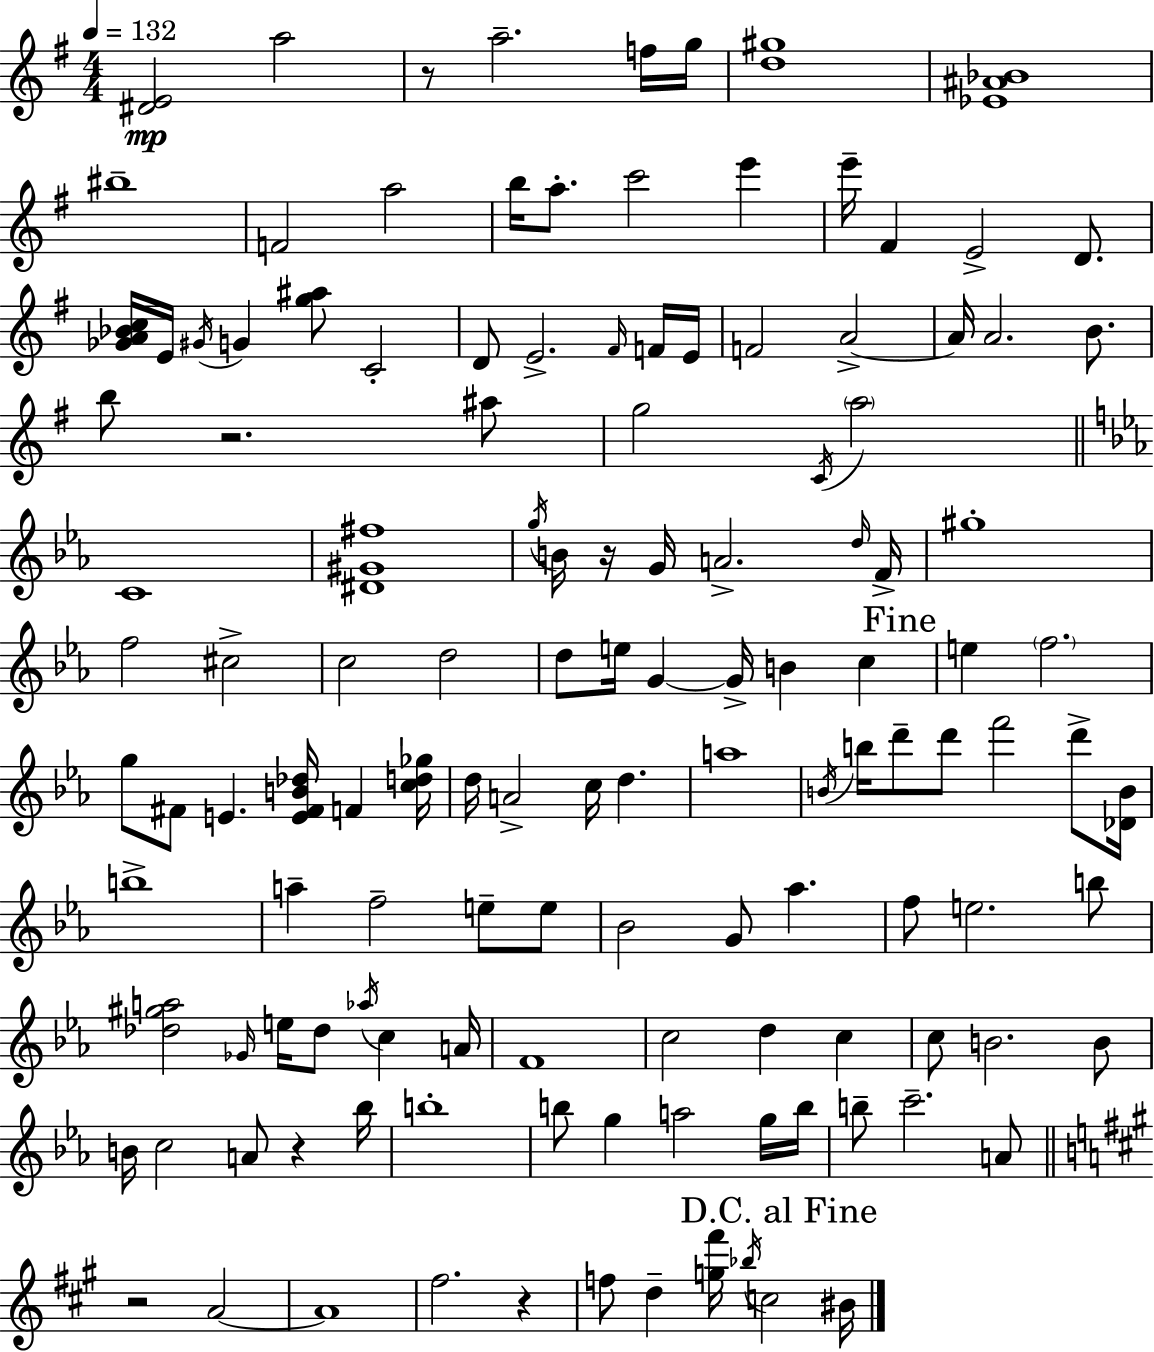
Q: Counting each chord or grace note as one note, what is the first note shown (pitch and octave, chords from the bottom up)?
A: [D#4,E4]